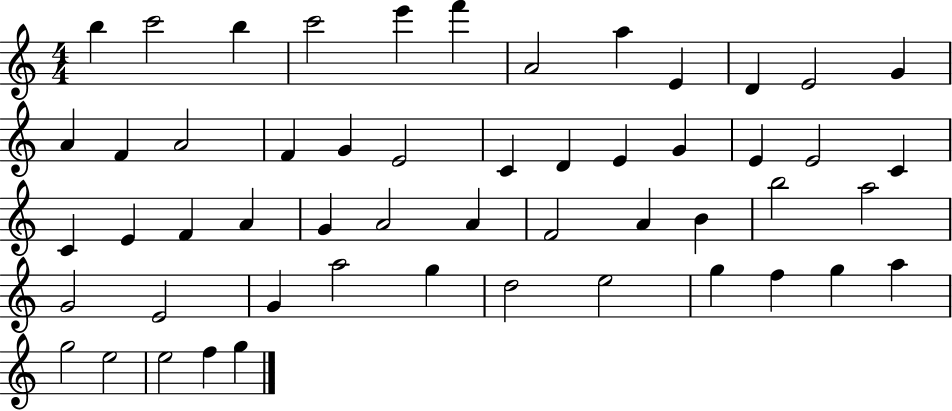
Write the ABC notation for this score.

X:1
T:
M:4/4
L:1/8
K:C
b2 c'4 b2 | c'4 e'2 f'2 | A4 a2 E2 | D2 E4 G2 |
A2 F2 A4 | F2 G2 E4 | C2 D2 E2 G2 | E2 E4 C2 |
C2 E2 F2 A2 | G2 A4 A2 | F4 A2 B2 | b4 a4 |
G4 E4 | G2 a4 g2 | d4 e4 | g2 f2 g2 a2 |
g4 e4 | e4 f2 g2 |]